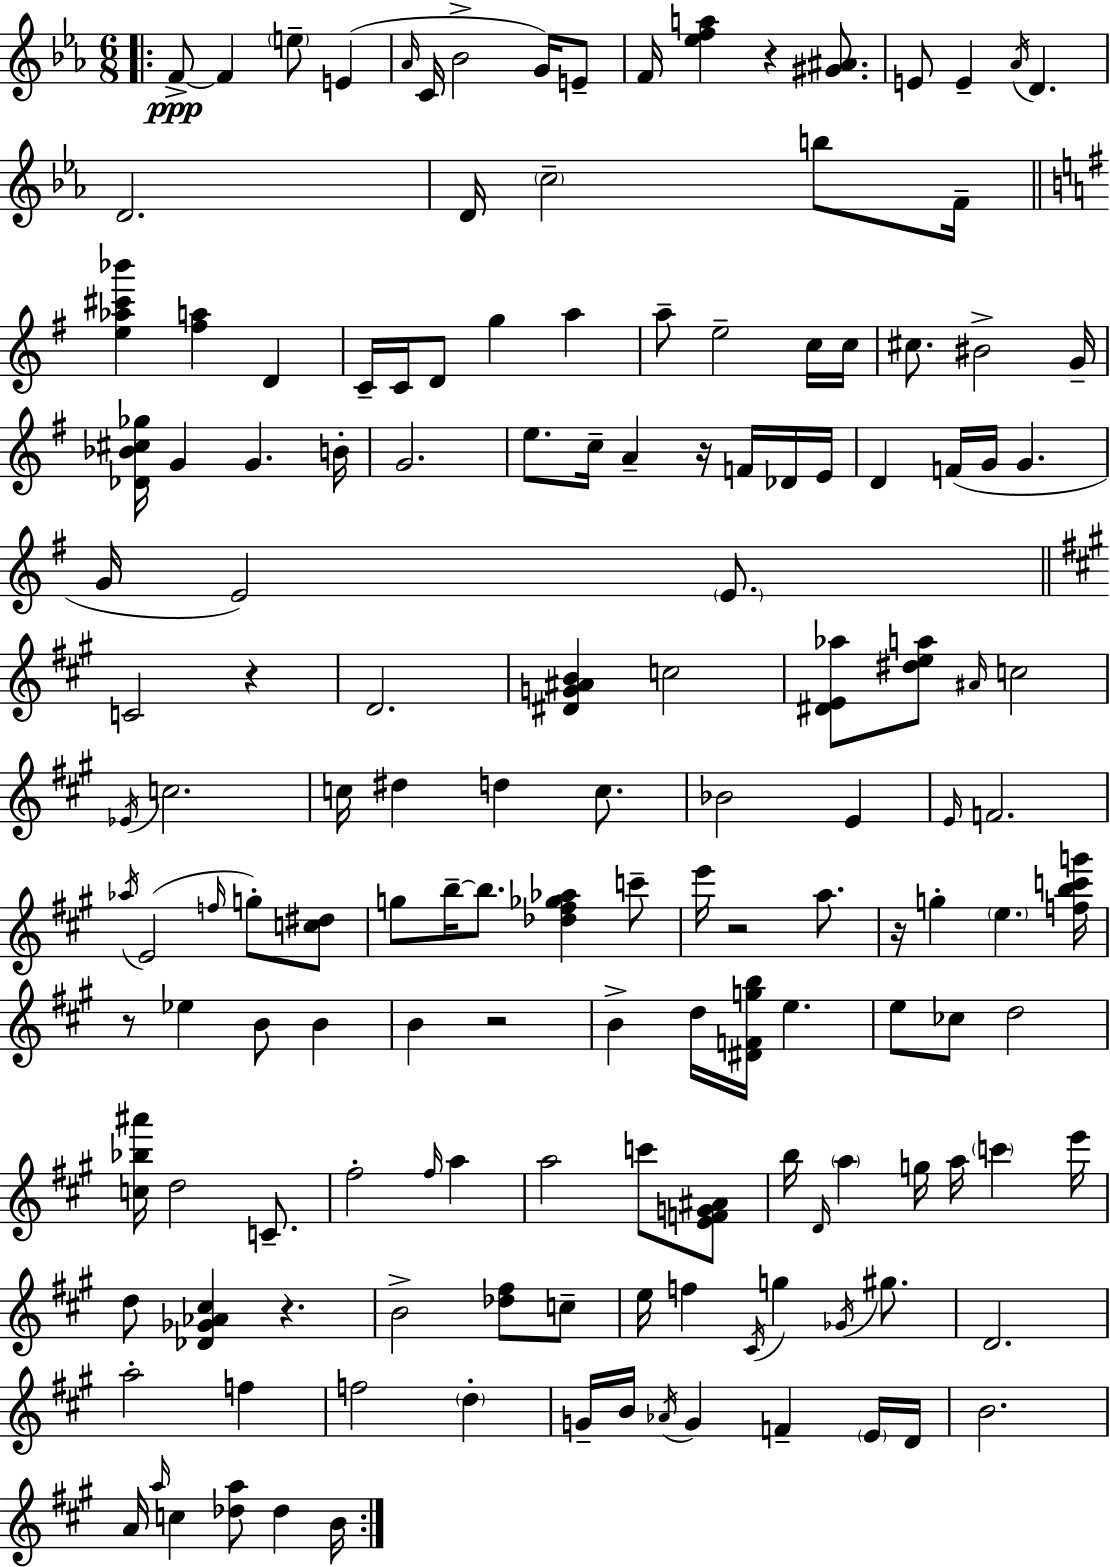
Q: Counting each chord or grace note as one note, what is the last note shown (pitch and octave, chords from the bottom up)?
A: B4